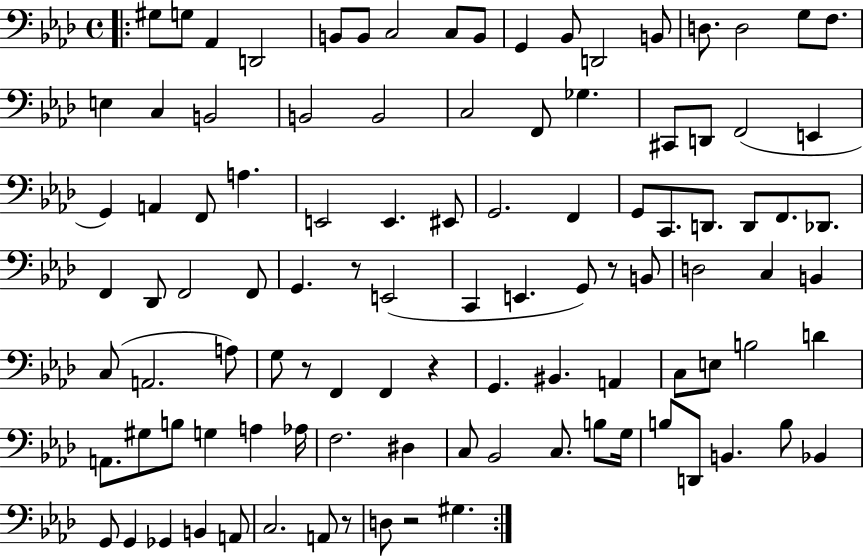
{
  \clef bass
  \time 4/4
  \defaultTimeSignature
  \key aes \major
  \repeat volta 2 { \bar ".|:" gis8 g8 aes,4 d,2 | b,8 b,8 c2 c8 b,8 | g,4 bes,8 d,2 b,8 | d8. d2 g8 f8. | \break e4 c4 b,2 | b,2 b,2 | c2 f,8 ges4. | cis,8 d,8 f,2( e,4 | \break g,4) a,4 f,8 a4. | e,2 e,4. eis,8 | g,2. f,4 | g,8 c,8. d,8. d,8 f,8. des,8. | \break f,4 des,8 f,2 f,8 | g,4. r8 e,2( | c,4 e,4. g,8) r8 b,8 | d2 c4 b,4 | \break c8( a,2. a8) | g8 r8 f,4 f,4 r4 | g,4. bis,4. a,4 | c8 e8 b2 d'4 | \break a,8. gis8 b8 g4 a4 aes16 | f2. dis4 | c8 bes,2 c8. b8 g16 | b8 d,8 b,4. b8 bes,4 | \break g,8 g,4 ges,4 b,4 a,8 | c2. a,8 r8 | d8 r2 gis4. | }
}